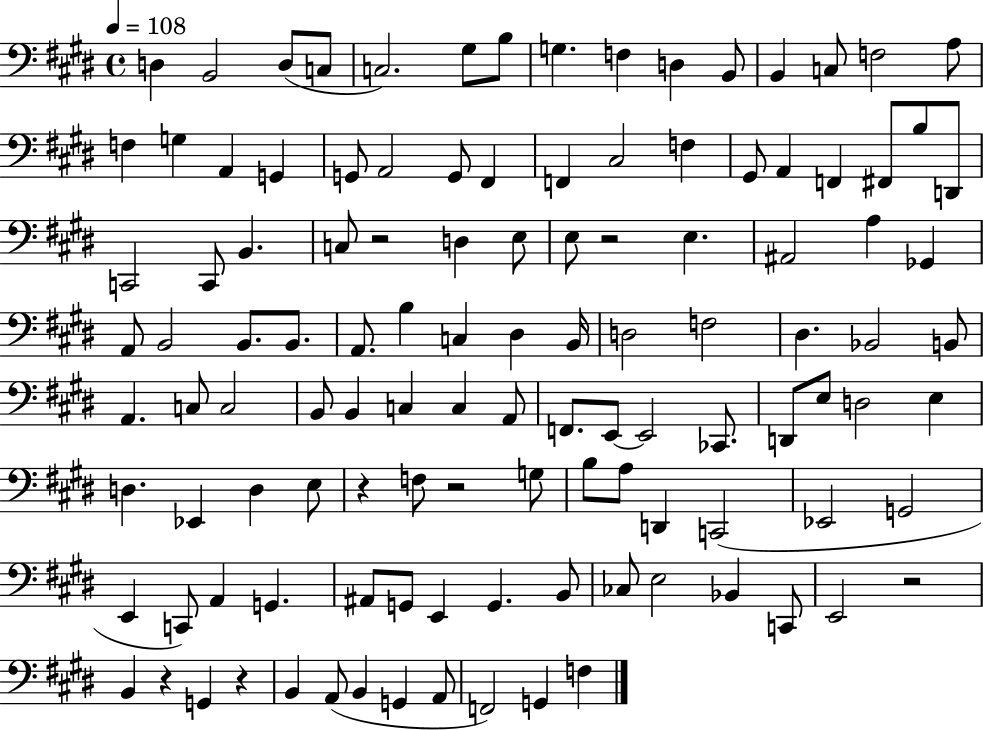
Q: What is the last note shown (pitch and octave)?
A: F3